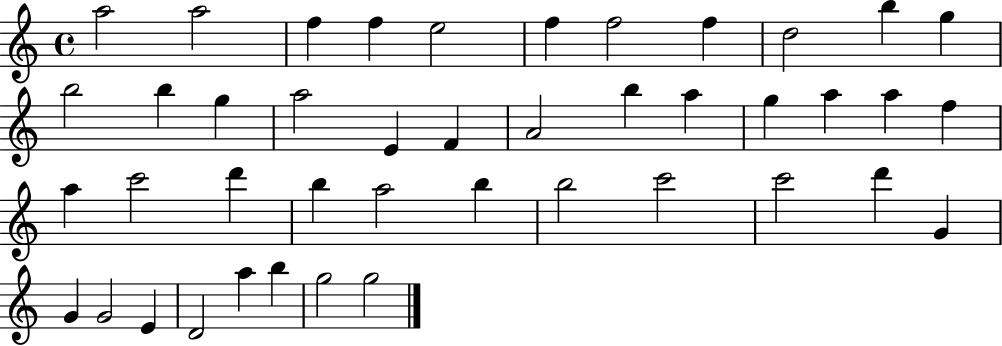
A5/h A5/h F5/q F5/q E5/h F5/q F5/h F5/q D5/h B5/q G5/q B5/h B5/q G5/q A5/h E4/q F4/q A4/h B5/q A5/q G5/q A5/q A5/q F5/q A5/q C6/h D6/q B5/q A5/h B5/q B5/h C6/h C6/h D6/q G4/q G4/q G4/h E4/q D4/h A5/q B5/q G5/h G5/h